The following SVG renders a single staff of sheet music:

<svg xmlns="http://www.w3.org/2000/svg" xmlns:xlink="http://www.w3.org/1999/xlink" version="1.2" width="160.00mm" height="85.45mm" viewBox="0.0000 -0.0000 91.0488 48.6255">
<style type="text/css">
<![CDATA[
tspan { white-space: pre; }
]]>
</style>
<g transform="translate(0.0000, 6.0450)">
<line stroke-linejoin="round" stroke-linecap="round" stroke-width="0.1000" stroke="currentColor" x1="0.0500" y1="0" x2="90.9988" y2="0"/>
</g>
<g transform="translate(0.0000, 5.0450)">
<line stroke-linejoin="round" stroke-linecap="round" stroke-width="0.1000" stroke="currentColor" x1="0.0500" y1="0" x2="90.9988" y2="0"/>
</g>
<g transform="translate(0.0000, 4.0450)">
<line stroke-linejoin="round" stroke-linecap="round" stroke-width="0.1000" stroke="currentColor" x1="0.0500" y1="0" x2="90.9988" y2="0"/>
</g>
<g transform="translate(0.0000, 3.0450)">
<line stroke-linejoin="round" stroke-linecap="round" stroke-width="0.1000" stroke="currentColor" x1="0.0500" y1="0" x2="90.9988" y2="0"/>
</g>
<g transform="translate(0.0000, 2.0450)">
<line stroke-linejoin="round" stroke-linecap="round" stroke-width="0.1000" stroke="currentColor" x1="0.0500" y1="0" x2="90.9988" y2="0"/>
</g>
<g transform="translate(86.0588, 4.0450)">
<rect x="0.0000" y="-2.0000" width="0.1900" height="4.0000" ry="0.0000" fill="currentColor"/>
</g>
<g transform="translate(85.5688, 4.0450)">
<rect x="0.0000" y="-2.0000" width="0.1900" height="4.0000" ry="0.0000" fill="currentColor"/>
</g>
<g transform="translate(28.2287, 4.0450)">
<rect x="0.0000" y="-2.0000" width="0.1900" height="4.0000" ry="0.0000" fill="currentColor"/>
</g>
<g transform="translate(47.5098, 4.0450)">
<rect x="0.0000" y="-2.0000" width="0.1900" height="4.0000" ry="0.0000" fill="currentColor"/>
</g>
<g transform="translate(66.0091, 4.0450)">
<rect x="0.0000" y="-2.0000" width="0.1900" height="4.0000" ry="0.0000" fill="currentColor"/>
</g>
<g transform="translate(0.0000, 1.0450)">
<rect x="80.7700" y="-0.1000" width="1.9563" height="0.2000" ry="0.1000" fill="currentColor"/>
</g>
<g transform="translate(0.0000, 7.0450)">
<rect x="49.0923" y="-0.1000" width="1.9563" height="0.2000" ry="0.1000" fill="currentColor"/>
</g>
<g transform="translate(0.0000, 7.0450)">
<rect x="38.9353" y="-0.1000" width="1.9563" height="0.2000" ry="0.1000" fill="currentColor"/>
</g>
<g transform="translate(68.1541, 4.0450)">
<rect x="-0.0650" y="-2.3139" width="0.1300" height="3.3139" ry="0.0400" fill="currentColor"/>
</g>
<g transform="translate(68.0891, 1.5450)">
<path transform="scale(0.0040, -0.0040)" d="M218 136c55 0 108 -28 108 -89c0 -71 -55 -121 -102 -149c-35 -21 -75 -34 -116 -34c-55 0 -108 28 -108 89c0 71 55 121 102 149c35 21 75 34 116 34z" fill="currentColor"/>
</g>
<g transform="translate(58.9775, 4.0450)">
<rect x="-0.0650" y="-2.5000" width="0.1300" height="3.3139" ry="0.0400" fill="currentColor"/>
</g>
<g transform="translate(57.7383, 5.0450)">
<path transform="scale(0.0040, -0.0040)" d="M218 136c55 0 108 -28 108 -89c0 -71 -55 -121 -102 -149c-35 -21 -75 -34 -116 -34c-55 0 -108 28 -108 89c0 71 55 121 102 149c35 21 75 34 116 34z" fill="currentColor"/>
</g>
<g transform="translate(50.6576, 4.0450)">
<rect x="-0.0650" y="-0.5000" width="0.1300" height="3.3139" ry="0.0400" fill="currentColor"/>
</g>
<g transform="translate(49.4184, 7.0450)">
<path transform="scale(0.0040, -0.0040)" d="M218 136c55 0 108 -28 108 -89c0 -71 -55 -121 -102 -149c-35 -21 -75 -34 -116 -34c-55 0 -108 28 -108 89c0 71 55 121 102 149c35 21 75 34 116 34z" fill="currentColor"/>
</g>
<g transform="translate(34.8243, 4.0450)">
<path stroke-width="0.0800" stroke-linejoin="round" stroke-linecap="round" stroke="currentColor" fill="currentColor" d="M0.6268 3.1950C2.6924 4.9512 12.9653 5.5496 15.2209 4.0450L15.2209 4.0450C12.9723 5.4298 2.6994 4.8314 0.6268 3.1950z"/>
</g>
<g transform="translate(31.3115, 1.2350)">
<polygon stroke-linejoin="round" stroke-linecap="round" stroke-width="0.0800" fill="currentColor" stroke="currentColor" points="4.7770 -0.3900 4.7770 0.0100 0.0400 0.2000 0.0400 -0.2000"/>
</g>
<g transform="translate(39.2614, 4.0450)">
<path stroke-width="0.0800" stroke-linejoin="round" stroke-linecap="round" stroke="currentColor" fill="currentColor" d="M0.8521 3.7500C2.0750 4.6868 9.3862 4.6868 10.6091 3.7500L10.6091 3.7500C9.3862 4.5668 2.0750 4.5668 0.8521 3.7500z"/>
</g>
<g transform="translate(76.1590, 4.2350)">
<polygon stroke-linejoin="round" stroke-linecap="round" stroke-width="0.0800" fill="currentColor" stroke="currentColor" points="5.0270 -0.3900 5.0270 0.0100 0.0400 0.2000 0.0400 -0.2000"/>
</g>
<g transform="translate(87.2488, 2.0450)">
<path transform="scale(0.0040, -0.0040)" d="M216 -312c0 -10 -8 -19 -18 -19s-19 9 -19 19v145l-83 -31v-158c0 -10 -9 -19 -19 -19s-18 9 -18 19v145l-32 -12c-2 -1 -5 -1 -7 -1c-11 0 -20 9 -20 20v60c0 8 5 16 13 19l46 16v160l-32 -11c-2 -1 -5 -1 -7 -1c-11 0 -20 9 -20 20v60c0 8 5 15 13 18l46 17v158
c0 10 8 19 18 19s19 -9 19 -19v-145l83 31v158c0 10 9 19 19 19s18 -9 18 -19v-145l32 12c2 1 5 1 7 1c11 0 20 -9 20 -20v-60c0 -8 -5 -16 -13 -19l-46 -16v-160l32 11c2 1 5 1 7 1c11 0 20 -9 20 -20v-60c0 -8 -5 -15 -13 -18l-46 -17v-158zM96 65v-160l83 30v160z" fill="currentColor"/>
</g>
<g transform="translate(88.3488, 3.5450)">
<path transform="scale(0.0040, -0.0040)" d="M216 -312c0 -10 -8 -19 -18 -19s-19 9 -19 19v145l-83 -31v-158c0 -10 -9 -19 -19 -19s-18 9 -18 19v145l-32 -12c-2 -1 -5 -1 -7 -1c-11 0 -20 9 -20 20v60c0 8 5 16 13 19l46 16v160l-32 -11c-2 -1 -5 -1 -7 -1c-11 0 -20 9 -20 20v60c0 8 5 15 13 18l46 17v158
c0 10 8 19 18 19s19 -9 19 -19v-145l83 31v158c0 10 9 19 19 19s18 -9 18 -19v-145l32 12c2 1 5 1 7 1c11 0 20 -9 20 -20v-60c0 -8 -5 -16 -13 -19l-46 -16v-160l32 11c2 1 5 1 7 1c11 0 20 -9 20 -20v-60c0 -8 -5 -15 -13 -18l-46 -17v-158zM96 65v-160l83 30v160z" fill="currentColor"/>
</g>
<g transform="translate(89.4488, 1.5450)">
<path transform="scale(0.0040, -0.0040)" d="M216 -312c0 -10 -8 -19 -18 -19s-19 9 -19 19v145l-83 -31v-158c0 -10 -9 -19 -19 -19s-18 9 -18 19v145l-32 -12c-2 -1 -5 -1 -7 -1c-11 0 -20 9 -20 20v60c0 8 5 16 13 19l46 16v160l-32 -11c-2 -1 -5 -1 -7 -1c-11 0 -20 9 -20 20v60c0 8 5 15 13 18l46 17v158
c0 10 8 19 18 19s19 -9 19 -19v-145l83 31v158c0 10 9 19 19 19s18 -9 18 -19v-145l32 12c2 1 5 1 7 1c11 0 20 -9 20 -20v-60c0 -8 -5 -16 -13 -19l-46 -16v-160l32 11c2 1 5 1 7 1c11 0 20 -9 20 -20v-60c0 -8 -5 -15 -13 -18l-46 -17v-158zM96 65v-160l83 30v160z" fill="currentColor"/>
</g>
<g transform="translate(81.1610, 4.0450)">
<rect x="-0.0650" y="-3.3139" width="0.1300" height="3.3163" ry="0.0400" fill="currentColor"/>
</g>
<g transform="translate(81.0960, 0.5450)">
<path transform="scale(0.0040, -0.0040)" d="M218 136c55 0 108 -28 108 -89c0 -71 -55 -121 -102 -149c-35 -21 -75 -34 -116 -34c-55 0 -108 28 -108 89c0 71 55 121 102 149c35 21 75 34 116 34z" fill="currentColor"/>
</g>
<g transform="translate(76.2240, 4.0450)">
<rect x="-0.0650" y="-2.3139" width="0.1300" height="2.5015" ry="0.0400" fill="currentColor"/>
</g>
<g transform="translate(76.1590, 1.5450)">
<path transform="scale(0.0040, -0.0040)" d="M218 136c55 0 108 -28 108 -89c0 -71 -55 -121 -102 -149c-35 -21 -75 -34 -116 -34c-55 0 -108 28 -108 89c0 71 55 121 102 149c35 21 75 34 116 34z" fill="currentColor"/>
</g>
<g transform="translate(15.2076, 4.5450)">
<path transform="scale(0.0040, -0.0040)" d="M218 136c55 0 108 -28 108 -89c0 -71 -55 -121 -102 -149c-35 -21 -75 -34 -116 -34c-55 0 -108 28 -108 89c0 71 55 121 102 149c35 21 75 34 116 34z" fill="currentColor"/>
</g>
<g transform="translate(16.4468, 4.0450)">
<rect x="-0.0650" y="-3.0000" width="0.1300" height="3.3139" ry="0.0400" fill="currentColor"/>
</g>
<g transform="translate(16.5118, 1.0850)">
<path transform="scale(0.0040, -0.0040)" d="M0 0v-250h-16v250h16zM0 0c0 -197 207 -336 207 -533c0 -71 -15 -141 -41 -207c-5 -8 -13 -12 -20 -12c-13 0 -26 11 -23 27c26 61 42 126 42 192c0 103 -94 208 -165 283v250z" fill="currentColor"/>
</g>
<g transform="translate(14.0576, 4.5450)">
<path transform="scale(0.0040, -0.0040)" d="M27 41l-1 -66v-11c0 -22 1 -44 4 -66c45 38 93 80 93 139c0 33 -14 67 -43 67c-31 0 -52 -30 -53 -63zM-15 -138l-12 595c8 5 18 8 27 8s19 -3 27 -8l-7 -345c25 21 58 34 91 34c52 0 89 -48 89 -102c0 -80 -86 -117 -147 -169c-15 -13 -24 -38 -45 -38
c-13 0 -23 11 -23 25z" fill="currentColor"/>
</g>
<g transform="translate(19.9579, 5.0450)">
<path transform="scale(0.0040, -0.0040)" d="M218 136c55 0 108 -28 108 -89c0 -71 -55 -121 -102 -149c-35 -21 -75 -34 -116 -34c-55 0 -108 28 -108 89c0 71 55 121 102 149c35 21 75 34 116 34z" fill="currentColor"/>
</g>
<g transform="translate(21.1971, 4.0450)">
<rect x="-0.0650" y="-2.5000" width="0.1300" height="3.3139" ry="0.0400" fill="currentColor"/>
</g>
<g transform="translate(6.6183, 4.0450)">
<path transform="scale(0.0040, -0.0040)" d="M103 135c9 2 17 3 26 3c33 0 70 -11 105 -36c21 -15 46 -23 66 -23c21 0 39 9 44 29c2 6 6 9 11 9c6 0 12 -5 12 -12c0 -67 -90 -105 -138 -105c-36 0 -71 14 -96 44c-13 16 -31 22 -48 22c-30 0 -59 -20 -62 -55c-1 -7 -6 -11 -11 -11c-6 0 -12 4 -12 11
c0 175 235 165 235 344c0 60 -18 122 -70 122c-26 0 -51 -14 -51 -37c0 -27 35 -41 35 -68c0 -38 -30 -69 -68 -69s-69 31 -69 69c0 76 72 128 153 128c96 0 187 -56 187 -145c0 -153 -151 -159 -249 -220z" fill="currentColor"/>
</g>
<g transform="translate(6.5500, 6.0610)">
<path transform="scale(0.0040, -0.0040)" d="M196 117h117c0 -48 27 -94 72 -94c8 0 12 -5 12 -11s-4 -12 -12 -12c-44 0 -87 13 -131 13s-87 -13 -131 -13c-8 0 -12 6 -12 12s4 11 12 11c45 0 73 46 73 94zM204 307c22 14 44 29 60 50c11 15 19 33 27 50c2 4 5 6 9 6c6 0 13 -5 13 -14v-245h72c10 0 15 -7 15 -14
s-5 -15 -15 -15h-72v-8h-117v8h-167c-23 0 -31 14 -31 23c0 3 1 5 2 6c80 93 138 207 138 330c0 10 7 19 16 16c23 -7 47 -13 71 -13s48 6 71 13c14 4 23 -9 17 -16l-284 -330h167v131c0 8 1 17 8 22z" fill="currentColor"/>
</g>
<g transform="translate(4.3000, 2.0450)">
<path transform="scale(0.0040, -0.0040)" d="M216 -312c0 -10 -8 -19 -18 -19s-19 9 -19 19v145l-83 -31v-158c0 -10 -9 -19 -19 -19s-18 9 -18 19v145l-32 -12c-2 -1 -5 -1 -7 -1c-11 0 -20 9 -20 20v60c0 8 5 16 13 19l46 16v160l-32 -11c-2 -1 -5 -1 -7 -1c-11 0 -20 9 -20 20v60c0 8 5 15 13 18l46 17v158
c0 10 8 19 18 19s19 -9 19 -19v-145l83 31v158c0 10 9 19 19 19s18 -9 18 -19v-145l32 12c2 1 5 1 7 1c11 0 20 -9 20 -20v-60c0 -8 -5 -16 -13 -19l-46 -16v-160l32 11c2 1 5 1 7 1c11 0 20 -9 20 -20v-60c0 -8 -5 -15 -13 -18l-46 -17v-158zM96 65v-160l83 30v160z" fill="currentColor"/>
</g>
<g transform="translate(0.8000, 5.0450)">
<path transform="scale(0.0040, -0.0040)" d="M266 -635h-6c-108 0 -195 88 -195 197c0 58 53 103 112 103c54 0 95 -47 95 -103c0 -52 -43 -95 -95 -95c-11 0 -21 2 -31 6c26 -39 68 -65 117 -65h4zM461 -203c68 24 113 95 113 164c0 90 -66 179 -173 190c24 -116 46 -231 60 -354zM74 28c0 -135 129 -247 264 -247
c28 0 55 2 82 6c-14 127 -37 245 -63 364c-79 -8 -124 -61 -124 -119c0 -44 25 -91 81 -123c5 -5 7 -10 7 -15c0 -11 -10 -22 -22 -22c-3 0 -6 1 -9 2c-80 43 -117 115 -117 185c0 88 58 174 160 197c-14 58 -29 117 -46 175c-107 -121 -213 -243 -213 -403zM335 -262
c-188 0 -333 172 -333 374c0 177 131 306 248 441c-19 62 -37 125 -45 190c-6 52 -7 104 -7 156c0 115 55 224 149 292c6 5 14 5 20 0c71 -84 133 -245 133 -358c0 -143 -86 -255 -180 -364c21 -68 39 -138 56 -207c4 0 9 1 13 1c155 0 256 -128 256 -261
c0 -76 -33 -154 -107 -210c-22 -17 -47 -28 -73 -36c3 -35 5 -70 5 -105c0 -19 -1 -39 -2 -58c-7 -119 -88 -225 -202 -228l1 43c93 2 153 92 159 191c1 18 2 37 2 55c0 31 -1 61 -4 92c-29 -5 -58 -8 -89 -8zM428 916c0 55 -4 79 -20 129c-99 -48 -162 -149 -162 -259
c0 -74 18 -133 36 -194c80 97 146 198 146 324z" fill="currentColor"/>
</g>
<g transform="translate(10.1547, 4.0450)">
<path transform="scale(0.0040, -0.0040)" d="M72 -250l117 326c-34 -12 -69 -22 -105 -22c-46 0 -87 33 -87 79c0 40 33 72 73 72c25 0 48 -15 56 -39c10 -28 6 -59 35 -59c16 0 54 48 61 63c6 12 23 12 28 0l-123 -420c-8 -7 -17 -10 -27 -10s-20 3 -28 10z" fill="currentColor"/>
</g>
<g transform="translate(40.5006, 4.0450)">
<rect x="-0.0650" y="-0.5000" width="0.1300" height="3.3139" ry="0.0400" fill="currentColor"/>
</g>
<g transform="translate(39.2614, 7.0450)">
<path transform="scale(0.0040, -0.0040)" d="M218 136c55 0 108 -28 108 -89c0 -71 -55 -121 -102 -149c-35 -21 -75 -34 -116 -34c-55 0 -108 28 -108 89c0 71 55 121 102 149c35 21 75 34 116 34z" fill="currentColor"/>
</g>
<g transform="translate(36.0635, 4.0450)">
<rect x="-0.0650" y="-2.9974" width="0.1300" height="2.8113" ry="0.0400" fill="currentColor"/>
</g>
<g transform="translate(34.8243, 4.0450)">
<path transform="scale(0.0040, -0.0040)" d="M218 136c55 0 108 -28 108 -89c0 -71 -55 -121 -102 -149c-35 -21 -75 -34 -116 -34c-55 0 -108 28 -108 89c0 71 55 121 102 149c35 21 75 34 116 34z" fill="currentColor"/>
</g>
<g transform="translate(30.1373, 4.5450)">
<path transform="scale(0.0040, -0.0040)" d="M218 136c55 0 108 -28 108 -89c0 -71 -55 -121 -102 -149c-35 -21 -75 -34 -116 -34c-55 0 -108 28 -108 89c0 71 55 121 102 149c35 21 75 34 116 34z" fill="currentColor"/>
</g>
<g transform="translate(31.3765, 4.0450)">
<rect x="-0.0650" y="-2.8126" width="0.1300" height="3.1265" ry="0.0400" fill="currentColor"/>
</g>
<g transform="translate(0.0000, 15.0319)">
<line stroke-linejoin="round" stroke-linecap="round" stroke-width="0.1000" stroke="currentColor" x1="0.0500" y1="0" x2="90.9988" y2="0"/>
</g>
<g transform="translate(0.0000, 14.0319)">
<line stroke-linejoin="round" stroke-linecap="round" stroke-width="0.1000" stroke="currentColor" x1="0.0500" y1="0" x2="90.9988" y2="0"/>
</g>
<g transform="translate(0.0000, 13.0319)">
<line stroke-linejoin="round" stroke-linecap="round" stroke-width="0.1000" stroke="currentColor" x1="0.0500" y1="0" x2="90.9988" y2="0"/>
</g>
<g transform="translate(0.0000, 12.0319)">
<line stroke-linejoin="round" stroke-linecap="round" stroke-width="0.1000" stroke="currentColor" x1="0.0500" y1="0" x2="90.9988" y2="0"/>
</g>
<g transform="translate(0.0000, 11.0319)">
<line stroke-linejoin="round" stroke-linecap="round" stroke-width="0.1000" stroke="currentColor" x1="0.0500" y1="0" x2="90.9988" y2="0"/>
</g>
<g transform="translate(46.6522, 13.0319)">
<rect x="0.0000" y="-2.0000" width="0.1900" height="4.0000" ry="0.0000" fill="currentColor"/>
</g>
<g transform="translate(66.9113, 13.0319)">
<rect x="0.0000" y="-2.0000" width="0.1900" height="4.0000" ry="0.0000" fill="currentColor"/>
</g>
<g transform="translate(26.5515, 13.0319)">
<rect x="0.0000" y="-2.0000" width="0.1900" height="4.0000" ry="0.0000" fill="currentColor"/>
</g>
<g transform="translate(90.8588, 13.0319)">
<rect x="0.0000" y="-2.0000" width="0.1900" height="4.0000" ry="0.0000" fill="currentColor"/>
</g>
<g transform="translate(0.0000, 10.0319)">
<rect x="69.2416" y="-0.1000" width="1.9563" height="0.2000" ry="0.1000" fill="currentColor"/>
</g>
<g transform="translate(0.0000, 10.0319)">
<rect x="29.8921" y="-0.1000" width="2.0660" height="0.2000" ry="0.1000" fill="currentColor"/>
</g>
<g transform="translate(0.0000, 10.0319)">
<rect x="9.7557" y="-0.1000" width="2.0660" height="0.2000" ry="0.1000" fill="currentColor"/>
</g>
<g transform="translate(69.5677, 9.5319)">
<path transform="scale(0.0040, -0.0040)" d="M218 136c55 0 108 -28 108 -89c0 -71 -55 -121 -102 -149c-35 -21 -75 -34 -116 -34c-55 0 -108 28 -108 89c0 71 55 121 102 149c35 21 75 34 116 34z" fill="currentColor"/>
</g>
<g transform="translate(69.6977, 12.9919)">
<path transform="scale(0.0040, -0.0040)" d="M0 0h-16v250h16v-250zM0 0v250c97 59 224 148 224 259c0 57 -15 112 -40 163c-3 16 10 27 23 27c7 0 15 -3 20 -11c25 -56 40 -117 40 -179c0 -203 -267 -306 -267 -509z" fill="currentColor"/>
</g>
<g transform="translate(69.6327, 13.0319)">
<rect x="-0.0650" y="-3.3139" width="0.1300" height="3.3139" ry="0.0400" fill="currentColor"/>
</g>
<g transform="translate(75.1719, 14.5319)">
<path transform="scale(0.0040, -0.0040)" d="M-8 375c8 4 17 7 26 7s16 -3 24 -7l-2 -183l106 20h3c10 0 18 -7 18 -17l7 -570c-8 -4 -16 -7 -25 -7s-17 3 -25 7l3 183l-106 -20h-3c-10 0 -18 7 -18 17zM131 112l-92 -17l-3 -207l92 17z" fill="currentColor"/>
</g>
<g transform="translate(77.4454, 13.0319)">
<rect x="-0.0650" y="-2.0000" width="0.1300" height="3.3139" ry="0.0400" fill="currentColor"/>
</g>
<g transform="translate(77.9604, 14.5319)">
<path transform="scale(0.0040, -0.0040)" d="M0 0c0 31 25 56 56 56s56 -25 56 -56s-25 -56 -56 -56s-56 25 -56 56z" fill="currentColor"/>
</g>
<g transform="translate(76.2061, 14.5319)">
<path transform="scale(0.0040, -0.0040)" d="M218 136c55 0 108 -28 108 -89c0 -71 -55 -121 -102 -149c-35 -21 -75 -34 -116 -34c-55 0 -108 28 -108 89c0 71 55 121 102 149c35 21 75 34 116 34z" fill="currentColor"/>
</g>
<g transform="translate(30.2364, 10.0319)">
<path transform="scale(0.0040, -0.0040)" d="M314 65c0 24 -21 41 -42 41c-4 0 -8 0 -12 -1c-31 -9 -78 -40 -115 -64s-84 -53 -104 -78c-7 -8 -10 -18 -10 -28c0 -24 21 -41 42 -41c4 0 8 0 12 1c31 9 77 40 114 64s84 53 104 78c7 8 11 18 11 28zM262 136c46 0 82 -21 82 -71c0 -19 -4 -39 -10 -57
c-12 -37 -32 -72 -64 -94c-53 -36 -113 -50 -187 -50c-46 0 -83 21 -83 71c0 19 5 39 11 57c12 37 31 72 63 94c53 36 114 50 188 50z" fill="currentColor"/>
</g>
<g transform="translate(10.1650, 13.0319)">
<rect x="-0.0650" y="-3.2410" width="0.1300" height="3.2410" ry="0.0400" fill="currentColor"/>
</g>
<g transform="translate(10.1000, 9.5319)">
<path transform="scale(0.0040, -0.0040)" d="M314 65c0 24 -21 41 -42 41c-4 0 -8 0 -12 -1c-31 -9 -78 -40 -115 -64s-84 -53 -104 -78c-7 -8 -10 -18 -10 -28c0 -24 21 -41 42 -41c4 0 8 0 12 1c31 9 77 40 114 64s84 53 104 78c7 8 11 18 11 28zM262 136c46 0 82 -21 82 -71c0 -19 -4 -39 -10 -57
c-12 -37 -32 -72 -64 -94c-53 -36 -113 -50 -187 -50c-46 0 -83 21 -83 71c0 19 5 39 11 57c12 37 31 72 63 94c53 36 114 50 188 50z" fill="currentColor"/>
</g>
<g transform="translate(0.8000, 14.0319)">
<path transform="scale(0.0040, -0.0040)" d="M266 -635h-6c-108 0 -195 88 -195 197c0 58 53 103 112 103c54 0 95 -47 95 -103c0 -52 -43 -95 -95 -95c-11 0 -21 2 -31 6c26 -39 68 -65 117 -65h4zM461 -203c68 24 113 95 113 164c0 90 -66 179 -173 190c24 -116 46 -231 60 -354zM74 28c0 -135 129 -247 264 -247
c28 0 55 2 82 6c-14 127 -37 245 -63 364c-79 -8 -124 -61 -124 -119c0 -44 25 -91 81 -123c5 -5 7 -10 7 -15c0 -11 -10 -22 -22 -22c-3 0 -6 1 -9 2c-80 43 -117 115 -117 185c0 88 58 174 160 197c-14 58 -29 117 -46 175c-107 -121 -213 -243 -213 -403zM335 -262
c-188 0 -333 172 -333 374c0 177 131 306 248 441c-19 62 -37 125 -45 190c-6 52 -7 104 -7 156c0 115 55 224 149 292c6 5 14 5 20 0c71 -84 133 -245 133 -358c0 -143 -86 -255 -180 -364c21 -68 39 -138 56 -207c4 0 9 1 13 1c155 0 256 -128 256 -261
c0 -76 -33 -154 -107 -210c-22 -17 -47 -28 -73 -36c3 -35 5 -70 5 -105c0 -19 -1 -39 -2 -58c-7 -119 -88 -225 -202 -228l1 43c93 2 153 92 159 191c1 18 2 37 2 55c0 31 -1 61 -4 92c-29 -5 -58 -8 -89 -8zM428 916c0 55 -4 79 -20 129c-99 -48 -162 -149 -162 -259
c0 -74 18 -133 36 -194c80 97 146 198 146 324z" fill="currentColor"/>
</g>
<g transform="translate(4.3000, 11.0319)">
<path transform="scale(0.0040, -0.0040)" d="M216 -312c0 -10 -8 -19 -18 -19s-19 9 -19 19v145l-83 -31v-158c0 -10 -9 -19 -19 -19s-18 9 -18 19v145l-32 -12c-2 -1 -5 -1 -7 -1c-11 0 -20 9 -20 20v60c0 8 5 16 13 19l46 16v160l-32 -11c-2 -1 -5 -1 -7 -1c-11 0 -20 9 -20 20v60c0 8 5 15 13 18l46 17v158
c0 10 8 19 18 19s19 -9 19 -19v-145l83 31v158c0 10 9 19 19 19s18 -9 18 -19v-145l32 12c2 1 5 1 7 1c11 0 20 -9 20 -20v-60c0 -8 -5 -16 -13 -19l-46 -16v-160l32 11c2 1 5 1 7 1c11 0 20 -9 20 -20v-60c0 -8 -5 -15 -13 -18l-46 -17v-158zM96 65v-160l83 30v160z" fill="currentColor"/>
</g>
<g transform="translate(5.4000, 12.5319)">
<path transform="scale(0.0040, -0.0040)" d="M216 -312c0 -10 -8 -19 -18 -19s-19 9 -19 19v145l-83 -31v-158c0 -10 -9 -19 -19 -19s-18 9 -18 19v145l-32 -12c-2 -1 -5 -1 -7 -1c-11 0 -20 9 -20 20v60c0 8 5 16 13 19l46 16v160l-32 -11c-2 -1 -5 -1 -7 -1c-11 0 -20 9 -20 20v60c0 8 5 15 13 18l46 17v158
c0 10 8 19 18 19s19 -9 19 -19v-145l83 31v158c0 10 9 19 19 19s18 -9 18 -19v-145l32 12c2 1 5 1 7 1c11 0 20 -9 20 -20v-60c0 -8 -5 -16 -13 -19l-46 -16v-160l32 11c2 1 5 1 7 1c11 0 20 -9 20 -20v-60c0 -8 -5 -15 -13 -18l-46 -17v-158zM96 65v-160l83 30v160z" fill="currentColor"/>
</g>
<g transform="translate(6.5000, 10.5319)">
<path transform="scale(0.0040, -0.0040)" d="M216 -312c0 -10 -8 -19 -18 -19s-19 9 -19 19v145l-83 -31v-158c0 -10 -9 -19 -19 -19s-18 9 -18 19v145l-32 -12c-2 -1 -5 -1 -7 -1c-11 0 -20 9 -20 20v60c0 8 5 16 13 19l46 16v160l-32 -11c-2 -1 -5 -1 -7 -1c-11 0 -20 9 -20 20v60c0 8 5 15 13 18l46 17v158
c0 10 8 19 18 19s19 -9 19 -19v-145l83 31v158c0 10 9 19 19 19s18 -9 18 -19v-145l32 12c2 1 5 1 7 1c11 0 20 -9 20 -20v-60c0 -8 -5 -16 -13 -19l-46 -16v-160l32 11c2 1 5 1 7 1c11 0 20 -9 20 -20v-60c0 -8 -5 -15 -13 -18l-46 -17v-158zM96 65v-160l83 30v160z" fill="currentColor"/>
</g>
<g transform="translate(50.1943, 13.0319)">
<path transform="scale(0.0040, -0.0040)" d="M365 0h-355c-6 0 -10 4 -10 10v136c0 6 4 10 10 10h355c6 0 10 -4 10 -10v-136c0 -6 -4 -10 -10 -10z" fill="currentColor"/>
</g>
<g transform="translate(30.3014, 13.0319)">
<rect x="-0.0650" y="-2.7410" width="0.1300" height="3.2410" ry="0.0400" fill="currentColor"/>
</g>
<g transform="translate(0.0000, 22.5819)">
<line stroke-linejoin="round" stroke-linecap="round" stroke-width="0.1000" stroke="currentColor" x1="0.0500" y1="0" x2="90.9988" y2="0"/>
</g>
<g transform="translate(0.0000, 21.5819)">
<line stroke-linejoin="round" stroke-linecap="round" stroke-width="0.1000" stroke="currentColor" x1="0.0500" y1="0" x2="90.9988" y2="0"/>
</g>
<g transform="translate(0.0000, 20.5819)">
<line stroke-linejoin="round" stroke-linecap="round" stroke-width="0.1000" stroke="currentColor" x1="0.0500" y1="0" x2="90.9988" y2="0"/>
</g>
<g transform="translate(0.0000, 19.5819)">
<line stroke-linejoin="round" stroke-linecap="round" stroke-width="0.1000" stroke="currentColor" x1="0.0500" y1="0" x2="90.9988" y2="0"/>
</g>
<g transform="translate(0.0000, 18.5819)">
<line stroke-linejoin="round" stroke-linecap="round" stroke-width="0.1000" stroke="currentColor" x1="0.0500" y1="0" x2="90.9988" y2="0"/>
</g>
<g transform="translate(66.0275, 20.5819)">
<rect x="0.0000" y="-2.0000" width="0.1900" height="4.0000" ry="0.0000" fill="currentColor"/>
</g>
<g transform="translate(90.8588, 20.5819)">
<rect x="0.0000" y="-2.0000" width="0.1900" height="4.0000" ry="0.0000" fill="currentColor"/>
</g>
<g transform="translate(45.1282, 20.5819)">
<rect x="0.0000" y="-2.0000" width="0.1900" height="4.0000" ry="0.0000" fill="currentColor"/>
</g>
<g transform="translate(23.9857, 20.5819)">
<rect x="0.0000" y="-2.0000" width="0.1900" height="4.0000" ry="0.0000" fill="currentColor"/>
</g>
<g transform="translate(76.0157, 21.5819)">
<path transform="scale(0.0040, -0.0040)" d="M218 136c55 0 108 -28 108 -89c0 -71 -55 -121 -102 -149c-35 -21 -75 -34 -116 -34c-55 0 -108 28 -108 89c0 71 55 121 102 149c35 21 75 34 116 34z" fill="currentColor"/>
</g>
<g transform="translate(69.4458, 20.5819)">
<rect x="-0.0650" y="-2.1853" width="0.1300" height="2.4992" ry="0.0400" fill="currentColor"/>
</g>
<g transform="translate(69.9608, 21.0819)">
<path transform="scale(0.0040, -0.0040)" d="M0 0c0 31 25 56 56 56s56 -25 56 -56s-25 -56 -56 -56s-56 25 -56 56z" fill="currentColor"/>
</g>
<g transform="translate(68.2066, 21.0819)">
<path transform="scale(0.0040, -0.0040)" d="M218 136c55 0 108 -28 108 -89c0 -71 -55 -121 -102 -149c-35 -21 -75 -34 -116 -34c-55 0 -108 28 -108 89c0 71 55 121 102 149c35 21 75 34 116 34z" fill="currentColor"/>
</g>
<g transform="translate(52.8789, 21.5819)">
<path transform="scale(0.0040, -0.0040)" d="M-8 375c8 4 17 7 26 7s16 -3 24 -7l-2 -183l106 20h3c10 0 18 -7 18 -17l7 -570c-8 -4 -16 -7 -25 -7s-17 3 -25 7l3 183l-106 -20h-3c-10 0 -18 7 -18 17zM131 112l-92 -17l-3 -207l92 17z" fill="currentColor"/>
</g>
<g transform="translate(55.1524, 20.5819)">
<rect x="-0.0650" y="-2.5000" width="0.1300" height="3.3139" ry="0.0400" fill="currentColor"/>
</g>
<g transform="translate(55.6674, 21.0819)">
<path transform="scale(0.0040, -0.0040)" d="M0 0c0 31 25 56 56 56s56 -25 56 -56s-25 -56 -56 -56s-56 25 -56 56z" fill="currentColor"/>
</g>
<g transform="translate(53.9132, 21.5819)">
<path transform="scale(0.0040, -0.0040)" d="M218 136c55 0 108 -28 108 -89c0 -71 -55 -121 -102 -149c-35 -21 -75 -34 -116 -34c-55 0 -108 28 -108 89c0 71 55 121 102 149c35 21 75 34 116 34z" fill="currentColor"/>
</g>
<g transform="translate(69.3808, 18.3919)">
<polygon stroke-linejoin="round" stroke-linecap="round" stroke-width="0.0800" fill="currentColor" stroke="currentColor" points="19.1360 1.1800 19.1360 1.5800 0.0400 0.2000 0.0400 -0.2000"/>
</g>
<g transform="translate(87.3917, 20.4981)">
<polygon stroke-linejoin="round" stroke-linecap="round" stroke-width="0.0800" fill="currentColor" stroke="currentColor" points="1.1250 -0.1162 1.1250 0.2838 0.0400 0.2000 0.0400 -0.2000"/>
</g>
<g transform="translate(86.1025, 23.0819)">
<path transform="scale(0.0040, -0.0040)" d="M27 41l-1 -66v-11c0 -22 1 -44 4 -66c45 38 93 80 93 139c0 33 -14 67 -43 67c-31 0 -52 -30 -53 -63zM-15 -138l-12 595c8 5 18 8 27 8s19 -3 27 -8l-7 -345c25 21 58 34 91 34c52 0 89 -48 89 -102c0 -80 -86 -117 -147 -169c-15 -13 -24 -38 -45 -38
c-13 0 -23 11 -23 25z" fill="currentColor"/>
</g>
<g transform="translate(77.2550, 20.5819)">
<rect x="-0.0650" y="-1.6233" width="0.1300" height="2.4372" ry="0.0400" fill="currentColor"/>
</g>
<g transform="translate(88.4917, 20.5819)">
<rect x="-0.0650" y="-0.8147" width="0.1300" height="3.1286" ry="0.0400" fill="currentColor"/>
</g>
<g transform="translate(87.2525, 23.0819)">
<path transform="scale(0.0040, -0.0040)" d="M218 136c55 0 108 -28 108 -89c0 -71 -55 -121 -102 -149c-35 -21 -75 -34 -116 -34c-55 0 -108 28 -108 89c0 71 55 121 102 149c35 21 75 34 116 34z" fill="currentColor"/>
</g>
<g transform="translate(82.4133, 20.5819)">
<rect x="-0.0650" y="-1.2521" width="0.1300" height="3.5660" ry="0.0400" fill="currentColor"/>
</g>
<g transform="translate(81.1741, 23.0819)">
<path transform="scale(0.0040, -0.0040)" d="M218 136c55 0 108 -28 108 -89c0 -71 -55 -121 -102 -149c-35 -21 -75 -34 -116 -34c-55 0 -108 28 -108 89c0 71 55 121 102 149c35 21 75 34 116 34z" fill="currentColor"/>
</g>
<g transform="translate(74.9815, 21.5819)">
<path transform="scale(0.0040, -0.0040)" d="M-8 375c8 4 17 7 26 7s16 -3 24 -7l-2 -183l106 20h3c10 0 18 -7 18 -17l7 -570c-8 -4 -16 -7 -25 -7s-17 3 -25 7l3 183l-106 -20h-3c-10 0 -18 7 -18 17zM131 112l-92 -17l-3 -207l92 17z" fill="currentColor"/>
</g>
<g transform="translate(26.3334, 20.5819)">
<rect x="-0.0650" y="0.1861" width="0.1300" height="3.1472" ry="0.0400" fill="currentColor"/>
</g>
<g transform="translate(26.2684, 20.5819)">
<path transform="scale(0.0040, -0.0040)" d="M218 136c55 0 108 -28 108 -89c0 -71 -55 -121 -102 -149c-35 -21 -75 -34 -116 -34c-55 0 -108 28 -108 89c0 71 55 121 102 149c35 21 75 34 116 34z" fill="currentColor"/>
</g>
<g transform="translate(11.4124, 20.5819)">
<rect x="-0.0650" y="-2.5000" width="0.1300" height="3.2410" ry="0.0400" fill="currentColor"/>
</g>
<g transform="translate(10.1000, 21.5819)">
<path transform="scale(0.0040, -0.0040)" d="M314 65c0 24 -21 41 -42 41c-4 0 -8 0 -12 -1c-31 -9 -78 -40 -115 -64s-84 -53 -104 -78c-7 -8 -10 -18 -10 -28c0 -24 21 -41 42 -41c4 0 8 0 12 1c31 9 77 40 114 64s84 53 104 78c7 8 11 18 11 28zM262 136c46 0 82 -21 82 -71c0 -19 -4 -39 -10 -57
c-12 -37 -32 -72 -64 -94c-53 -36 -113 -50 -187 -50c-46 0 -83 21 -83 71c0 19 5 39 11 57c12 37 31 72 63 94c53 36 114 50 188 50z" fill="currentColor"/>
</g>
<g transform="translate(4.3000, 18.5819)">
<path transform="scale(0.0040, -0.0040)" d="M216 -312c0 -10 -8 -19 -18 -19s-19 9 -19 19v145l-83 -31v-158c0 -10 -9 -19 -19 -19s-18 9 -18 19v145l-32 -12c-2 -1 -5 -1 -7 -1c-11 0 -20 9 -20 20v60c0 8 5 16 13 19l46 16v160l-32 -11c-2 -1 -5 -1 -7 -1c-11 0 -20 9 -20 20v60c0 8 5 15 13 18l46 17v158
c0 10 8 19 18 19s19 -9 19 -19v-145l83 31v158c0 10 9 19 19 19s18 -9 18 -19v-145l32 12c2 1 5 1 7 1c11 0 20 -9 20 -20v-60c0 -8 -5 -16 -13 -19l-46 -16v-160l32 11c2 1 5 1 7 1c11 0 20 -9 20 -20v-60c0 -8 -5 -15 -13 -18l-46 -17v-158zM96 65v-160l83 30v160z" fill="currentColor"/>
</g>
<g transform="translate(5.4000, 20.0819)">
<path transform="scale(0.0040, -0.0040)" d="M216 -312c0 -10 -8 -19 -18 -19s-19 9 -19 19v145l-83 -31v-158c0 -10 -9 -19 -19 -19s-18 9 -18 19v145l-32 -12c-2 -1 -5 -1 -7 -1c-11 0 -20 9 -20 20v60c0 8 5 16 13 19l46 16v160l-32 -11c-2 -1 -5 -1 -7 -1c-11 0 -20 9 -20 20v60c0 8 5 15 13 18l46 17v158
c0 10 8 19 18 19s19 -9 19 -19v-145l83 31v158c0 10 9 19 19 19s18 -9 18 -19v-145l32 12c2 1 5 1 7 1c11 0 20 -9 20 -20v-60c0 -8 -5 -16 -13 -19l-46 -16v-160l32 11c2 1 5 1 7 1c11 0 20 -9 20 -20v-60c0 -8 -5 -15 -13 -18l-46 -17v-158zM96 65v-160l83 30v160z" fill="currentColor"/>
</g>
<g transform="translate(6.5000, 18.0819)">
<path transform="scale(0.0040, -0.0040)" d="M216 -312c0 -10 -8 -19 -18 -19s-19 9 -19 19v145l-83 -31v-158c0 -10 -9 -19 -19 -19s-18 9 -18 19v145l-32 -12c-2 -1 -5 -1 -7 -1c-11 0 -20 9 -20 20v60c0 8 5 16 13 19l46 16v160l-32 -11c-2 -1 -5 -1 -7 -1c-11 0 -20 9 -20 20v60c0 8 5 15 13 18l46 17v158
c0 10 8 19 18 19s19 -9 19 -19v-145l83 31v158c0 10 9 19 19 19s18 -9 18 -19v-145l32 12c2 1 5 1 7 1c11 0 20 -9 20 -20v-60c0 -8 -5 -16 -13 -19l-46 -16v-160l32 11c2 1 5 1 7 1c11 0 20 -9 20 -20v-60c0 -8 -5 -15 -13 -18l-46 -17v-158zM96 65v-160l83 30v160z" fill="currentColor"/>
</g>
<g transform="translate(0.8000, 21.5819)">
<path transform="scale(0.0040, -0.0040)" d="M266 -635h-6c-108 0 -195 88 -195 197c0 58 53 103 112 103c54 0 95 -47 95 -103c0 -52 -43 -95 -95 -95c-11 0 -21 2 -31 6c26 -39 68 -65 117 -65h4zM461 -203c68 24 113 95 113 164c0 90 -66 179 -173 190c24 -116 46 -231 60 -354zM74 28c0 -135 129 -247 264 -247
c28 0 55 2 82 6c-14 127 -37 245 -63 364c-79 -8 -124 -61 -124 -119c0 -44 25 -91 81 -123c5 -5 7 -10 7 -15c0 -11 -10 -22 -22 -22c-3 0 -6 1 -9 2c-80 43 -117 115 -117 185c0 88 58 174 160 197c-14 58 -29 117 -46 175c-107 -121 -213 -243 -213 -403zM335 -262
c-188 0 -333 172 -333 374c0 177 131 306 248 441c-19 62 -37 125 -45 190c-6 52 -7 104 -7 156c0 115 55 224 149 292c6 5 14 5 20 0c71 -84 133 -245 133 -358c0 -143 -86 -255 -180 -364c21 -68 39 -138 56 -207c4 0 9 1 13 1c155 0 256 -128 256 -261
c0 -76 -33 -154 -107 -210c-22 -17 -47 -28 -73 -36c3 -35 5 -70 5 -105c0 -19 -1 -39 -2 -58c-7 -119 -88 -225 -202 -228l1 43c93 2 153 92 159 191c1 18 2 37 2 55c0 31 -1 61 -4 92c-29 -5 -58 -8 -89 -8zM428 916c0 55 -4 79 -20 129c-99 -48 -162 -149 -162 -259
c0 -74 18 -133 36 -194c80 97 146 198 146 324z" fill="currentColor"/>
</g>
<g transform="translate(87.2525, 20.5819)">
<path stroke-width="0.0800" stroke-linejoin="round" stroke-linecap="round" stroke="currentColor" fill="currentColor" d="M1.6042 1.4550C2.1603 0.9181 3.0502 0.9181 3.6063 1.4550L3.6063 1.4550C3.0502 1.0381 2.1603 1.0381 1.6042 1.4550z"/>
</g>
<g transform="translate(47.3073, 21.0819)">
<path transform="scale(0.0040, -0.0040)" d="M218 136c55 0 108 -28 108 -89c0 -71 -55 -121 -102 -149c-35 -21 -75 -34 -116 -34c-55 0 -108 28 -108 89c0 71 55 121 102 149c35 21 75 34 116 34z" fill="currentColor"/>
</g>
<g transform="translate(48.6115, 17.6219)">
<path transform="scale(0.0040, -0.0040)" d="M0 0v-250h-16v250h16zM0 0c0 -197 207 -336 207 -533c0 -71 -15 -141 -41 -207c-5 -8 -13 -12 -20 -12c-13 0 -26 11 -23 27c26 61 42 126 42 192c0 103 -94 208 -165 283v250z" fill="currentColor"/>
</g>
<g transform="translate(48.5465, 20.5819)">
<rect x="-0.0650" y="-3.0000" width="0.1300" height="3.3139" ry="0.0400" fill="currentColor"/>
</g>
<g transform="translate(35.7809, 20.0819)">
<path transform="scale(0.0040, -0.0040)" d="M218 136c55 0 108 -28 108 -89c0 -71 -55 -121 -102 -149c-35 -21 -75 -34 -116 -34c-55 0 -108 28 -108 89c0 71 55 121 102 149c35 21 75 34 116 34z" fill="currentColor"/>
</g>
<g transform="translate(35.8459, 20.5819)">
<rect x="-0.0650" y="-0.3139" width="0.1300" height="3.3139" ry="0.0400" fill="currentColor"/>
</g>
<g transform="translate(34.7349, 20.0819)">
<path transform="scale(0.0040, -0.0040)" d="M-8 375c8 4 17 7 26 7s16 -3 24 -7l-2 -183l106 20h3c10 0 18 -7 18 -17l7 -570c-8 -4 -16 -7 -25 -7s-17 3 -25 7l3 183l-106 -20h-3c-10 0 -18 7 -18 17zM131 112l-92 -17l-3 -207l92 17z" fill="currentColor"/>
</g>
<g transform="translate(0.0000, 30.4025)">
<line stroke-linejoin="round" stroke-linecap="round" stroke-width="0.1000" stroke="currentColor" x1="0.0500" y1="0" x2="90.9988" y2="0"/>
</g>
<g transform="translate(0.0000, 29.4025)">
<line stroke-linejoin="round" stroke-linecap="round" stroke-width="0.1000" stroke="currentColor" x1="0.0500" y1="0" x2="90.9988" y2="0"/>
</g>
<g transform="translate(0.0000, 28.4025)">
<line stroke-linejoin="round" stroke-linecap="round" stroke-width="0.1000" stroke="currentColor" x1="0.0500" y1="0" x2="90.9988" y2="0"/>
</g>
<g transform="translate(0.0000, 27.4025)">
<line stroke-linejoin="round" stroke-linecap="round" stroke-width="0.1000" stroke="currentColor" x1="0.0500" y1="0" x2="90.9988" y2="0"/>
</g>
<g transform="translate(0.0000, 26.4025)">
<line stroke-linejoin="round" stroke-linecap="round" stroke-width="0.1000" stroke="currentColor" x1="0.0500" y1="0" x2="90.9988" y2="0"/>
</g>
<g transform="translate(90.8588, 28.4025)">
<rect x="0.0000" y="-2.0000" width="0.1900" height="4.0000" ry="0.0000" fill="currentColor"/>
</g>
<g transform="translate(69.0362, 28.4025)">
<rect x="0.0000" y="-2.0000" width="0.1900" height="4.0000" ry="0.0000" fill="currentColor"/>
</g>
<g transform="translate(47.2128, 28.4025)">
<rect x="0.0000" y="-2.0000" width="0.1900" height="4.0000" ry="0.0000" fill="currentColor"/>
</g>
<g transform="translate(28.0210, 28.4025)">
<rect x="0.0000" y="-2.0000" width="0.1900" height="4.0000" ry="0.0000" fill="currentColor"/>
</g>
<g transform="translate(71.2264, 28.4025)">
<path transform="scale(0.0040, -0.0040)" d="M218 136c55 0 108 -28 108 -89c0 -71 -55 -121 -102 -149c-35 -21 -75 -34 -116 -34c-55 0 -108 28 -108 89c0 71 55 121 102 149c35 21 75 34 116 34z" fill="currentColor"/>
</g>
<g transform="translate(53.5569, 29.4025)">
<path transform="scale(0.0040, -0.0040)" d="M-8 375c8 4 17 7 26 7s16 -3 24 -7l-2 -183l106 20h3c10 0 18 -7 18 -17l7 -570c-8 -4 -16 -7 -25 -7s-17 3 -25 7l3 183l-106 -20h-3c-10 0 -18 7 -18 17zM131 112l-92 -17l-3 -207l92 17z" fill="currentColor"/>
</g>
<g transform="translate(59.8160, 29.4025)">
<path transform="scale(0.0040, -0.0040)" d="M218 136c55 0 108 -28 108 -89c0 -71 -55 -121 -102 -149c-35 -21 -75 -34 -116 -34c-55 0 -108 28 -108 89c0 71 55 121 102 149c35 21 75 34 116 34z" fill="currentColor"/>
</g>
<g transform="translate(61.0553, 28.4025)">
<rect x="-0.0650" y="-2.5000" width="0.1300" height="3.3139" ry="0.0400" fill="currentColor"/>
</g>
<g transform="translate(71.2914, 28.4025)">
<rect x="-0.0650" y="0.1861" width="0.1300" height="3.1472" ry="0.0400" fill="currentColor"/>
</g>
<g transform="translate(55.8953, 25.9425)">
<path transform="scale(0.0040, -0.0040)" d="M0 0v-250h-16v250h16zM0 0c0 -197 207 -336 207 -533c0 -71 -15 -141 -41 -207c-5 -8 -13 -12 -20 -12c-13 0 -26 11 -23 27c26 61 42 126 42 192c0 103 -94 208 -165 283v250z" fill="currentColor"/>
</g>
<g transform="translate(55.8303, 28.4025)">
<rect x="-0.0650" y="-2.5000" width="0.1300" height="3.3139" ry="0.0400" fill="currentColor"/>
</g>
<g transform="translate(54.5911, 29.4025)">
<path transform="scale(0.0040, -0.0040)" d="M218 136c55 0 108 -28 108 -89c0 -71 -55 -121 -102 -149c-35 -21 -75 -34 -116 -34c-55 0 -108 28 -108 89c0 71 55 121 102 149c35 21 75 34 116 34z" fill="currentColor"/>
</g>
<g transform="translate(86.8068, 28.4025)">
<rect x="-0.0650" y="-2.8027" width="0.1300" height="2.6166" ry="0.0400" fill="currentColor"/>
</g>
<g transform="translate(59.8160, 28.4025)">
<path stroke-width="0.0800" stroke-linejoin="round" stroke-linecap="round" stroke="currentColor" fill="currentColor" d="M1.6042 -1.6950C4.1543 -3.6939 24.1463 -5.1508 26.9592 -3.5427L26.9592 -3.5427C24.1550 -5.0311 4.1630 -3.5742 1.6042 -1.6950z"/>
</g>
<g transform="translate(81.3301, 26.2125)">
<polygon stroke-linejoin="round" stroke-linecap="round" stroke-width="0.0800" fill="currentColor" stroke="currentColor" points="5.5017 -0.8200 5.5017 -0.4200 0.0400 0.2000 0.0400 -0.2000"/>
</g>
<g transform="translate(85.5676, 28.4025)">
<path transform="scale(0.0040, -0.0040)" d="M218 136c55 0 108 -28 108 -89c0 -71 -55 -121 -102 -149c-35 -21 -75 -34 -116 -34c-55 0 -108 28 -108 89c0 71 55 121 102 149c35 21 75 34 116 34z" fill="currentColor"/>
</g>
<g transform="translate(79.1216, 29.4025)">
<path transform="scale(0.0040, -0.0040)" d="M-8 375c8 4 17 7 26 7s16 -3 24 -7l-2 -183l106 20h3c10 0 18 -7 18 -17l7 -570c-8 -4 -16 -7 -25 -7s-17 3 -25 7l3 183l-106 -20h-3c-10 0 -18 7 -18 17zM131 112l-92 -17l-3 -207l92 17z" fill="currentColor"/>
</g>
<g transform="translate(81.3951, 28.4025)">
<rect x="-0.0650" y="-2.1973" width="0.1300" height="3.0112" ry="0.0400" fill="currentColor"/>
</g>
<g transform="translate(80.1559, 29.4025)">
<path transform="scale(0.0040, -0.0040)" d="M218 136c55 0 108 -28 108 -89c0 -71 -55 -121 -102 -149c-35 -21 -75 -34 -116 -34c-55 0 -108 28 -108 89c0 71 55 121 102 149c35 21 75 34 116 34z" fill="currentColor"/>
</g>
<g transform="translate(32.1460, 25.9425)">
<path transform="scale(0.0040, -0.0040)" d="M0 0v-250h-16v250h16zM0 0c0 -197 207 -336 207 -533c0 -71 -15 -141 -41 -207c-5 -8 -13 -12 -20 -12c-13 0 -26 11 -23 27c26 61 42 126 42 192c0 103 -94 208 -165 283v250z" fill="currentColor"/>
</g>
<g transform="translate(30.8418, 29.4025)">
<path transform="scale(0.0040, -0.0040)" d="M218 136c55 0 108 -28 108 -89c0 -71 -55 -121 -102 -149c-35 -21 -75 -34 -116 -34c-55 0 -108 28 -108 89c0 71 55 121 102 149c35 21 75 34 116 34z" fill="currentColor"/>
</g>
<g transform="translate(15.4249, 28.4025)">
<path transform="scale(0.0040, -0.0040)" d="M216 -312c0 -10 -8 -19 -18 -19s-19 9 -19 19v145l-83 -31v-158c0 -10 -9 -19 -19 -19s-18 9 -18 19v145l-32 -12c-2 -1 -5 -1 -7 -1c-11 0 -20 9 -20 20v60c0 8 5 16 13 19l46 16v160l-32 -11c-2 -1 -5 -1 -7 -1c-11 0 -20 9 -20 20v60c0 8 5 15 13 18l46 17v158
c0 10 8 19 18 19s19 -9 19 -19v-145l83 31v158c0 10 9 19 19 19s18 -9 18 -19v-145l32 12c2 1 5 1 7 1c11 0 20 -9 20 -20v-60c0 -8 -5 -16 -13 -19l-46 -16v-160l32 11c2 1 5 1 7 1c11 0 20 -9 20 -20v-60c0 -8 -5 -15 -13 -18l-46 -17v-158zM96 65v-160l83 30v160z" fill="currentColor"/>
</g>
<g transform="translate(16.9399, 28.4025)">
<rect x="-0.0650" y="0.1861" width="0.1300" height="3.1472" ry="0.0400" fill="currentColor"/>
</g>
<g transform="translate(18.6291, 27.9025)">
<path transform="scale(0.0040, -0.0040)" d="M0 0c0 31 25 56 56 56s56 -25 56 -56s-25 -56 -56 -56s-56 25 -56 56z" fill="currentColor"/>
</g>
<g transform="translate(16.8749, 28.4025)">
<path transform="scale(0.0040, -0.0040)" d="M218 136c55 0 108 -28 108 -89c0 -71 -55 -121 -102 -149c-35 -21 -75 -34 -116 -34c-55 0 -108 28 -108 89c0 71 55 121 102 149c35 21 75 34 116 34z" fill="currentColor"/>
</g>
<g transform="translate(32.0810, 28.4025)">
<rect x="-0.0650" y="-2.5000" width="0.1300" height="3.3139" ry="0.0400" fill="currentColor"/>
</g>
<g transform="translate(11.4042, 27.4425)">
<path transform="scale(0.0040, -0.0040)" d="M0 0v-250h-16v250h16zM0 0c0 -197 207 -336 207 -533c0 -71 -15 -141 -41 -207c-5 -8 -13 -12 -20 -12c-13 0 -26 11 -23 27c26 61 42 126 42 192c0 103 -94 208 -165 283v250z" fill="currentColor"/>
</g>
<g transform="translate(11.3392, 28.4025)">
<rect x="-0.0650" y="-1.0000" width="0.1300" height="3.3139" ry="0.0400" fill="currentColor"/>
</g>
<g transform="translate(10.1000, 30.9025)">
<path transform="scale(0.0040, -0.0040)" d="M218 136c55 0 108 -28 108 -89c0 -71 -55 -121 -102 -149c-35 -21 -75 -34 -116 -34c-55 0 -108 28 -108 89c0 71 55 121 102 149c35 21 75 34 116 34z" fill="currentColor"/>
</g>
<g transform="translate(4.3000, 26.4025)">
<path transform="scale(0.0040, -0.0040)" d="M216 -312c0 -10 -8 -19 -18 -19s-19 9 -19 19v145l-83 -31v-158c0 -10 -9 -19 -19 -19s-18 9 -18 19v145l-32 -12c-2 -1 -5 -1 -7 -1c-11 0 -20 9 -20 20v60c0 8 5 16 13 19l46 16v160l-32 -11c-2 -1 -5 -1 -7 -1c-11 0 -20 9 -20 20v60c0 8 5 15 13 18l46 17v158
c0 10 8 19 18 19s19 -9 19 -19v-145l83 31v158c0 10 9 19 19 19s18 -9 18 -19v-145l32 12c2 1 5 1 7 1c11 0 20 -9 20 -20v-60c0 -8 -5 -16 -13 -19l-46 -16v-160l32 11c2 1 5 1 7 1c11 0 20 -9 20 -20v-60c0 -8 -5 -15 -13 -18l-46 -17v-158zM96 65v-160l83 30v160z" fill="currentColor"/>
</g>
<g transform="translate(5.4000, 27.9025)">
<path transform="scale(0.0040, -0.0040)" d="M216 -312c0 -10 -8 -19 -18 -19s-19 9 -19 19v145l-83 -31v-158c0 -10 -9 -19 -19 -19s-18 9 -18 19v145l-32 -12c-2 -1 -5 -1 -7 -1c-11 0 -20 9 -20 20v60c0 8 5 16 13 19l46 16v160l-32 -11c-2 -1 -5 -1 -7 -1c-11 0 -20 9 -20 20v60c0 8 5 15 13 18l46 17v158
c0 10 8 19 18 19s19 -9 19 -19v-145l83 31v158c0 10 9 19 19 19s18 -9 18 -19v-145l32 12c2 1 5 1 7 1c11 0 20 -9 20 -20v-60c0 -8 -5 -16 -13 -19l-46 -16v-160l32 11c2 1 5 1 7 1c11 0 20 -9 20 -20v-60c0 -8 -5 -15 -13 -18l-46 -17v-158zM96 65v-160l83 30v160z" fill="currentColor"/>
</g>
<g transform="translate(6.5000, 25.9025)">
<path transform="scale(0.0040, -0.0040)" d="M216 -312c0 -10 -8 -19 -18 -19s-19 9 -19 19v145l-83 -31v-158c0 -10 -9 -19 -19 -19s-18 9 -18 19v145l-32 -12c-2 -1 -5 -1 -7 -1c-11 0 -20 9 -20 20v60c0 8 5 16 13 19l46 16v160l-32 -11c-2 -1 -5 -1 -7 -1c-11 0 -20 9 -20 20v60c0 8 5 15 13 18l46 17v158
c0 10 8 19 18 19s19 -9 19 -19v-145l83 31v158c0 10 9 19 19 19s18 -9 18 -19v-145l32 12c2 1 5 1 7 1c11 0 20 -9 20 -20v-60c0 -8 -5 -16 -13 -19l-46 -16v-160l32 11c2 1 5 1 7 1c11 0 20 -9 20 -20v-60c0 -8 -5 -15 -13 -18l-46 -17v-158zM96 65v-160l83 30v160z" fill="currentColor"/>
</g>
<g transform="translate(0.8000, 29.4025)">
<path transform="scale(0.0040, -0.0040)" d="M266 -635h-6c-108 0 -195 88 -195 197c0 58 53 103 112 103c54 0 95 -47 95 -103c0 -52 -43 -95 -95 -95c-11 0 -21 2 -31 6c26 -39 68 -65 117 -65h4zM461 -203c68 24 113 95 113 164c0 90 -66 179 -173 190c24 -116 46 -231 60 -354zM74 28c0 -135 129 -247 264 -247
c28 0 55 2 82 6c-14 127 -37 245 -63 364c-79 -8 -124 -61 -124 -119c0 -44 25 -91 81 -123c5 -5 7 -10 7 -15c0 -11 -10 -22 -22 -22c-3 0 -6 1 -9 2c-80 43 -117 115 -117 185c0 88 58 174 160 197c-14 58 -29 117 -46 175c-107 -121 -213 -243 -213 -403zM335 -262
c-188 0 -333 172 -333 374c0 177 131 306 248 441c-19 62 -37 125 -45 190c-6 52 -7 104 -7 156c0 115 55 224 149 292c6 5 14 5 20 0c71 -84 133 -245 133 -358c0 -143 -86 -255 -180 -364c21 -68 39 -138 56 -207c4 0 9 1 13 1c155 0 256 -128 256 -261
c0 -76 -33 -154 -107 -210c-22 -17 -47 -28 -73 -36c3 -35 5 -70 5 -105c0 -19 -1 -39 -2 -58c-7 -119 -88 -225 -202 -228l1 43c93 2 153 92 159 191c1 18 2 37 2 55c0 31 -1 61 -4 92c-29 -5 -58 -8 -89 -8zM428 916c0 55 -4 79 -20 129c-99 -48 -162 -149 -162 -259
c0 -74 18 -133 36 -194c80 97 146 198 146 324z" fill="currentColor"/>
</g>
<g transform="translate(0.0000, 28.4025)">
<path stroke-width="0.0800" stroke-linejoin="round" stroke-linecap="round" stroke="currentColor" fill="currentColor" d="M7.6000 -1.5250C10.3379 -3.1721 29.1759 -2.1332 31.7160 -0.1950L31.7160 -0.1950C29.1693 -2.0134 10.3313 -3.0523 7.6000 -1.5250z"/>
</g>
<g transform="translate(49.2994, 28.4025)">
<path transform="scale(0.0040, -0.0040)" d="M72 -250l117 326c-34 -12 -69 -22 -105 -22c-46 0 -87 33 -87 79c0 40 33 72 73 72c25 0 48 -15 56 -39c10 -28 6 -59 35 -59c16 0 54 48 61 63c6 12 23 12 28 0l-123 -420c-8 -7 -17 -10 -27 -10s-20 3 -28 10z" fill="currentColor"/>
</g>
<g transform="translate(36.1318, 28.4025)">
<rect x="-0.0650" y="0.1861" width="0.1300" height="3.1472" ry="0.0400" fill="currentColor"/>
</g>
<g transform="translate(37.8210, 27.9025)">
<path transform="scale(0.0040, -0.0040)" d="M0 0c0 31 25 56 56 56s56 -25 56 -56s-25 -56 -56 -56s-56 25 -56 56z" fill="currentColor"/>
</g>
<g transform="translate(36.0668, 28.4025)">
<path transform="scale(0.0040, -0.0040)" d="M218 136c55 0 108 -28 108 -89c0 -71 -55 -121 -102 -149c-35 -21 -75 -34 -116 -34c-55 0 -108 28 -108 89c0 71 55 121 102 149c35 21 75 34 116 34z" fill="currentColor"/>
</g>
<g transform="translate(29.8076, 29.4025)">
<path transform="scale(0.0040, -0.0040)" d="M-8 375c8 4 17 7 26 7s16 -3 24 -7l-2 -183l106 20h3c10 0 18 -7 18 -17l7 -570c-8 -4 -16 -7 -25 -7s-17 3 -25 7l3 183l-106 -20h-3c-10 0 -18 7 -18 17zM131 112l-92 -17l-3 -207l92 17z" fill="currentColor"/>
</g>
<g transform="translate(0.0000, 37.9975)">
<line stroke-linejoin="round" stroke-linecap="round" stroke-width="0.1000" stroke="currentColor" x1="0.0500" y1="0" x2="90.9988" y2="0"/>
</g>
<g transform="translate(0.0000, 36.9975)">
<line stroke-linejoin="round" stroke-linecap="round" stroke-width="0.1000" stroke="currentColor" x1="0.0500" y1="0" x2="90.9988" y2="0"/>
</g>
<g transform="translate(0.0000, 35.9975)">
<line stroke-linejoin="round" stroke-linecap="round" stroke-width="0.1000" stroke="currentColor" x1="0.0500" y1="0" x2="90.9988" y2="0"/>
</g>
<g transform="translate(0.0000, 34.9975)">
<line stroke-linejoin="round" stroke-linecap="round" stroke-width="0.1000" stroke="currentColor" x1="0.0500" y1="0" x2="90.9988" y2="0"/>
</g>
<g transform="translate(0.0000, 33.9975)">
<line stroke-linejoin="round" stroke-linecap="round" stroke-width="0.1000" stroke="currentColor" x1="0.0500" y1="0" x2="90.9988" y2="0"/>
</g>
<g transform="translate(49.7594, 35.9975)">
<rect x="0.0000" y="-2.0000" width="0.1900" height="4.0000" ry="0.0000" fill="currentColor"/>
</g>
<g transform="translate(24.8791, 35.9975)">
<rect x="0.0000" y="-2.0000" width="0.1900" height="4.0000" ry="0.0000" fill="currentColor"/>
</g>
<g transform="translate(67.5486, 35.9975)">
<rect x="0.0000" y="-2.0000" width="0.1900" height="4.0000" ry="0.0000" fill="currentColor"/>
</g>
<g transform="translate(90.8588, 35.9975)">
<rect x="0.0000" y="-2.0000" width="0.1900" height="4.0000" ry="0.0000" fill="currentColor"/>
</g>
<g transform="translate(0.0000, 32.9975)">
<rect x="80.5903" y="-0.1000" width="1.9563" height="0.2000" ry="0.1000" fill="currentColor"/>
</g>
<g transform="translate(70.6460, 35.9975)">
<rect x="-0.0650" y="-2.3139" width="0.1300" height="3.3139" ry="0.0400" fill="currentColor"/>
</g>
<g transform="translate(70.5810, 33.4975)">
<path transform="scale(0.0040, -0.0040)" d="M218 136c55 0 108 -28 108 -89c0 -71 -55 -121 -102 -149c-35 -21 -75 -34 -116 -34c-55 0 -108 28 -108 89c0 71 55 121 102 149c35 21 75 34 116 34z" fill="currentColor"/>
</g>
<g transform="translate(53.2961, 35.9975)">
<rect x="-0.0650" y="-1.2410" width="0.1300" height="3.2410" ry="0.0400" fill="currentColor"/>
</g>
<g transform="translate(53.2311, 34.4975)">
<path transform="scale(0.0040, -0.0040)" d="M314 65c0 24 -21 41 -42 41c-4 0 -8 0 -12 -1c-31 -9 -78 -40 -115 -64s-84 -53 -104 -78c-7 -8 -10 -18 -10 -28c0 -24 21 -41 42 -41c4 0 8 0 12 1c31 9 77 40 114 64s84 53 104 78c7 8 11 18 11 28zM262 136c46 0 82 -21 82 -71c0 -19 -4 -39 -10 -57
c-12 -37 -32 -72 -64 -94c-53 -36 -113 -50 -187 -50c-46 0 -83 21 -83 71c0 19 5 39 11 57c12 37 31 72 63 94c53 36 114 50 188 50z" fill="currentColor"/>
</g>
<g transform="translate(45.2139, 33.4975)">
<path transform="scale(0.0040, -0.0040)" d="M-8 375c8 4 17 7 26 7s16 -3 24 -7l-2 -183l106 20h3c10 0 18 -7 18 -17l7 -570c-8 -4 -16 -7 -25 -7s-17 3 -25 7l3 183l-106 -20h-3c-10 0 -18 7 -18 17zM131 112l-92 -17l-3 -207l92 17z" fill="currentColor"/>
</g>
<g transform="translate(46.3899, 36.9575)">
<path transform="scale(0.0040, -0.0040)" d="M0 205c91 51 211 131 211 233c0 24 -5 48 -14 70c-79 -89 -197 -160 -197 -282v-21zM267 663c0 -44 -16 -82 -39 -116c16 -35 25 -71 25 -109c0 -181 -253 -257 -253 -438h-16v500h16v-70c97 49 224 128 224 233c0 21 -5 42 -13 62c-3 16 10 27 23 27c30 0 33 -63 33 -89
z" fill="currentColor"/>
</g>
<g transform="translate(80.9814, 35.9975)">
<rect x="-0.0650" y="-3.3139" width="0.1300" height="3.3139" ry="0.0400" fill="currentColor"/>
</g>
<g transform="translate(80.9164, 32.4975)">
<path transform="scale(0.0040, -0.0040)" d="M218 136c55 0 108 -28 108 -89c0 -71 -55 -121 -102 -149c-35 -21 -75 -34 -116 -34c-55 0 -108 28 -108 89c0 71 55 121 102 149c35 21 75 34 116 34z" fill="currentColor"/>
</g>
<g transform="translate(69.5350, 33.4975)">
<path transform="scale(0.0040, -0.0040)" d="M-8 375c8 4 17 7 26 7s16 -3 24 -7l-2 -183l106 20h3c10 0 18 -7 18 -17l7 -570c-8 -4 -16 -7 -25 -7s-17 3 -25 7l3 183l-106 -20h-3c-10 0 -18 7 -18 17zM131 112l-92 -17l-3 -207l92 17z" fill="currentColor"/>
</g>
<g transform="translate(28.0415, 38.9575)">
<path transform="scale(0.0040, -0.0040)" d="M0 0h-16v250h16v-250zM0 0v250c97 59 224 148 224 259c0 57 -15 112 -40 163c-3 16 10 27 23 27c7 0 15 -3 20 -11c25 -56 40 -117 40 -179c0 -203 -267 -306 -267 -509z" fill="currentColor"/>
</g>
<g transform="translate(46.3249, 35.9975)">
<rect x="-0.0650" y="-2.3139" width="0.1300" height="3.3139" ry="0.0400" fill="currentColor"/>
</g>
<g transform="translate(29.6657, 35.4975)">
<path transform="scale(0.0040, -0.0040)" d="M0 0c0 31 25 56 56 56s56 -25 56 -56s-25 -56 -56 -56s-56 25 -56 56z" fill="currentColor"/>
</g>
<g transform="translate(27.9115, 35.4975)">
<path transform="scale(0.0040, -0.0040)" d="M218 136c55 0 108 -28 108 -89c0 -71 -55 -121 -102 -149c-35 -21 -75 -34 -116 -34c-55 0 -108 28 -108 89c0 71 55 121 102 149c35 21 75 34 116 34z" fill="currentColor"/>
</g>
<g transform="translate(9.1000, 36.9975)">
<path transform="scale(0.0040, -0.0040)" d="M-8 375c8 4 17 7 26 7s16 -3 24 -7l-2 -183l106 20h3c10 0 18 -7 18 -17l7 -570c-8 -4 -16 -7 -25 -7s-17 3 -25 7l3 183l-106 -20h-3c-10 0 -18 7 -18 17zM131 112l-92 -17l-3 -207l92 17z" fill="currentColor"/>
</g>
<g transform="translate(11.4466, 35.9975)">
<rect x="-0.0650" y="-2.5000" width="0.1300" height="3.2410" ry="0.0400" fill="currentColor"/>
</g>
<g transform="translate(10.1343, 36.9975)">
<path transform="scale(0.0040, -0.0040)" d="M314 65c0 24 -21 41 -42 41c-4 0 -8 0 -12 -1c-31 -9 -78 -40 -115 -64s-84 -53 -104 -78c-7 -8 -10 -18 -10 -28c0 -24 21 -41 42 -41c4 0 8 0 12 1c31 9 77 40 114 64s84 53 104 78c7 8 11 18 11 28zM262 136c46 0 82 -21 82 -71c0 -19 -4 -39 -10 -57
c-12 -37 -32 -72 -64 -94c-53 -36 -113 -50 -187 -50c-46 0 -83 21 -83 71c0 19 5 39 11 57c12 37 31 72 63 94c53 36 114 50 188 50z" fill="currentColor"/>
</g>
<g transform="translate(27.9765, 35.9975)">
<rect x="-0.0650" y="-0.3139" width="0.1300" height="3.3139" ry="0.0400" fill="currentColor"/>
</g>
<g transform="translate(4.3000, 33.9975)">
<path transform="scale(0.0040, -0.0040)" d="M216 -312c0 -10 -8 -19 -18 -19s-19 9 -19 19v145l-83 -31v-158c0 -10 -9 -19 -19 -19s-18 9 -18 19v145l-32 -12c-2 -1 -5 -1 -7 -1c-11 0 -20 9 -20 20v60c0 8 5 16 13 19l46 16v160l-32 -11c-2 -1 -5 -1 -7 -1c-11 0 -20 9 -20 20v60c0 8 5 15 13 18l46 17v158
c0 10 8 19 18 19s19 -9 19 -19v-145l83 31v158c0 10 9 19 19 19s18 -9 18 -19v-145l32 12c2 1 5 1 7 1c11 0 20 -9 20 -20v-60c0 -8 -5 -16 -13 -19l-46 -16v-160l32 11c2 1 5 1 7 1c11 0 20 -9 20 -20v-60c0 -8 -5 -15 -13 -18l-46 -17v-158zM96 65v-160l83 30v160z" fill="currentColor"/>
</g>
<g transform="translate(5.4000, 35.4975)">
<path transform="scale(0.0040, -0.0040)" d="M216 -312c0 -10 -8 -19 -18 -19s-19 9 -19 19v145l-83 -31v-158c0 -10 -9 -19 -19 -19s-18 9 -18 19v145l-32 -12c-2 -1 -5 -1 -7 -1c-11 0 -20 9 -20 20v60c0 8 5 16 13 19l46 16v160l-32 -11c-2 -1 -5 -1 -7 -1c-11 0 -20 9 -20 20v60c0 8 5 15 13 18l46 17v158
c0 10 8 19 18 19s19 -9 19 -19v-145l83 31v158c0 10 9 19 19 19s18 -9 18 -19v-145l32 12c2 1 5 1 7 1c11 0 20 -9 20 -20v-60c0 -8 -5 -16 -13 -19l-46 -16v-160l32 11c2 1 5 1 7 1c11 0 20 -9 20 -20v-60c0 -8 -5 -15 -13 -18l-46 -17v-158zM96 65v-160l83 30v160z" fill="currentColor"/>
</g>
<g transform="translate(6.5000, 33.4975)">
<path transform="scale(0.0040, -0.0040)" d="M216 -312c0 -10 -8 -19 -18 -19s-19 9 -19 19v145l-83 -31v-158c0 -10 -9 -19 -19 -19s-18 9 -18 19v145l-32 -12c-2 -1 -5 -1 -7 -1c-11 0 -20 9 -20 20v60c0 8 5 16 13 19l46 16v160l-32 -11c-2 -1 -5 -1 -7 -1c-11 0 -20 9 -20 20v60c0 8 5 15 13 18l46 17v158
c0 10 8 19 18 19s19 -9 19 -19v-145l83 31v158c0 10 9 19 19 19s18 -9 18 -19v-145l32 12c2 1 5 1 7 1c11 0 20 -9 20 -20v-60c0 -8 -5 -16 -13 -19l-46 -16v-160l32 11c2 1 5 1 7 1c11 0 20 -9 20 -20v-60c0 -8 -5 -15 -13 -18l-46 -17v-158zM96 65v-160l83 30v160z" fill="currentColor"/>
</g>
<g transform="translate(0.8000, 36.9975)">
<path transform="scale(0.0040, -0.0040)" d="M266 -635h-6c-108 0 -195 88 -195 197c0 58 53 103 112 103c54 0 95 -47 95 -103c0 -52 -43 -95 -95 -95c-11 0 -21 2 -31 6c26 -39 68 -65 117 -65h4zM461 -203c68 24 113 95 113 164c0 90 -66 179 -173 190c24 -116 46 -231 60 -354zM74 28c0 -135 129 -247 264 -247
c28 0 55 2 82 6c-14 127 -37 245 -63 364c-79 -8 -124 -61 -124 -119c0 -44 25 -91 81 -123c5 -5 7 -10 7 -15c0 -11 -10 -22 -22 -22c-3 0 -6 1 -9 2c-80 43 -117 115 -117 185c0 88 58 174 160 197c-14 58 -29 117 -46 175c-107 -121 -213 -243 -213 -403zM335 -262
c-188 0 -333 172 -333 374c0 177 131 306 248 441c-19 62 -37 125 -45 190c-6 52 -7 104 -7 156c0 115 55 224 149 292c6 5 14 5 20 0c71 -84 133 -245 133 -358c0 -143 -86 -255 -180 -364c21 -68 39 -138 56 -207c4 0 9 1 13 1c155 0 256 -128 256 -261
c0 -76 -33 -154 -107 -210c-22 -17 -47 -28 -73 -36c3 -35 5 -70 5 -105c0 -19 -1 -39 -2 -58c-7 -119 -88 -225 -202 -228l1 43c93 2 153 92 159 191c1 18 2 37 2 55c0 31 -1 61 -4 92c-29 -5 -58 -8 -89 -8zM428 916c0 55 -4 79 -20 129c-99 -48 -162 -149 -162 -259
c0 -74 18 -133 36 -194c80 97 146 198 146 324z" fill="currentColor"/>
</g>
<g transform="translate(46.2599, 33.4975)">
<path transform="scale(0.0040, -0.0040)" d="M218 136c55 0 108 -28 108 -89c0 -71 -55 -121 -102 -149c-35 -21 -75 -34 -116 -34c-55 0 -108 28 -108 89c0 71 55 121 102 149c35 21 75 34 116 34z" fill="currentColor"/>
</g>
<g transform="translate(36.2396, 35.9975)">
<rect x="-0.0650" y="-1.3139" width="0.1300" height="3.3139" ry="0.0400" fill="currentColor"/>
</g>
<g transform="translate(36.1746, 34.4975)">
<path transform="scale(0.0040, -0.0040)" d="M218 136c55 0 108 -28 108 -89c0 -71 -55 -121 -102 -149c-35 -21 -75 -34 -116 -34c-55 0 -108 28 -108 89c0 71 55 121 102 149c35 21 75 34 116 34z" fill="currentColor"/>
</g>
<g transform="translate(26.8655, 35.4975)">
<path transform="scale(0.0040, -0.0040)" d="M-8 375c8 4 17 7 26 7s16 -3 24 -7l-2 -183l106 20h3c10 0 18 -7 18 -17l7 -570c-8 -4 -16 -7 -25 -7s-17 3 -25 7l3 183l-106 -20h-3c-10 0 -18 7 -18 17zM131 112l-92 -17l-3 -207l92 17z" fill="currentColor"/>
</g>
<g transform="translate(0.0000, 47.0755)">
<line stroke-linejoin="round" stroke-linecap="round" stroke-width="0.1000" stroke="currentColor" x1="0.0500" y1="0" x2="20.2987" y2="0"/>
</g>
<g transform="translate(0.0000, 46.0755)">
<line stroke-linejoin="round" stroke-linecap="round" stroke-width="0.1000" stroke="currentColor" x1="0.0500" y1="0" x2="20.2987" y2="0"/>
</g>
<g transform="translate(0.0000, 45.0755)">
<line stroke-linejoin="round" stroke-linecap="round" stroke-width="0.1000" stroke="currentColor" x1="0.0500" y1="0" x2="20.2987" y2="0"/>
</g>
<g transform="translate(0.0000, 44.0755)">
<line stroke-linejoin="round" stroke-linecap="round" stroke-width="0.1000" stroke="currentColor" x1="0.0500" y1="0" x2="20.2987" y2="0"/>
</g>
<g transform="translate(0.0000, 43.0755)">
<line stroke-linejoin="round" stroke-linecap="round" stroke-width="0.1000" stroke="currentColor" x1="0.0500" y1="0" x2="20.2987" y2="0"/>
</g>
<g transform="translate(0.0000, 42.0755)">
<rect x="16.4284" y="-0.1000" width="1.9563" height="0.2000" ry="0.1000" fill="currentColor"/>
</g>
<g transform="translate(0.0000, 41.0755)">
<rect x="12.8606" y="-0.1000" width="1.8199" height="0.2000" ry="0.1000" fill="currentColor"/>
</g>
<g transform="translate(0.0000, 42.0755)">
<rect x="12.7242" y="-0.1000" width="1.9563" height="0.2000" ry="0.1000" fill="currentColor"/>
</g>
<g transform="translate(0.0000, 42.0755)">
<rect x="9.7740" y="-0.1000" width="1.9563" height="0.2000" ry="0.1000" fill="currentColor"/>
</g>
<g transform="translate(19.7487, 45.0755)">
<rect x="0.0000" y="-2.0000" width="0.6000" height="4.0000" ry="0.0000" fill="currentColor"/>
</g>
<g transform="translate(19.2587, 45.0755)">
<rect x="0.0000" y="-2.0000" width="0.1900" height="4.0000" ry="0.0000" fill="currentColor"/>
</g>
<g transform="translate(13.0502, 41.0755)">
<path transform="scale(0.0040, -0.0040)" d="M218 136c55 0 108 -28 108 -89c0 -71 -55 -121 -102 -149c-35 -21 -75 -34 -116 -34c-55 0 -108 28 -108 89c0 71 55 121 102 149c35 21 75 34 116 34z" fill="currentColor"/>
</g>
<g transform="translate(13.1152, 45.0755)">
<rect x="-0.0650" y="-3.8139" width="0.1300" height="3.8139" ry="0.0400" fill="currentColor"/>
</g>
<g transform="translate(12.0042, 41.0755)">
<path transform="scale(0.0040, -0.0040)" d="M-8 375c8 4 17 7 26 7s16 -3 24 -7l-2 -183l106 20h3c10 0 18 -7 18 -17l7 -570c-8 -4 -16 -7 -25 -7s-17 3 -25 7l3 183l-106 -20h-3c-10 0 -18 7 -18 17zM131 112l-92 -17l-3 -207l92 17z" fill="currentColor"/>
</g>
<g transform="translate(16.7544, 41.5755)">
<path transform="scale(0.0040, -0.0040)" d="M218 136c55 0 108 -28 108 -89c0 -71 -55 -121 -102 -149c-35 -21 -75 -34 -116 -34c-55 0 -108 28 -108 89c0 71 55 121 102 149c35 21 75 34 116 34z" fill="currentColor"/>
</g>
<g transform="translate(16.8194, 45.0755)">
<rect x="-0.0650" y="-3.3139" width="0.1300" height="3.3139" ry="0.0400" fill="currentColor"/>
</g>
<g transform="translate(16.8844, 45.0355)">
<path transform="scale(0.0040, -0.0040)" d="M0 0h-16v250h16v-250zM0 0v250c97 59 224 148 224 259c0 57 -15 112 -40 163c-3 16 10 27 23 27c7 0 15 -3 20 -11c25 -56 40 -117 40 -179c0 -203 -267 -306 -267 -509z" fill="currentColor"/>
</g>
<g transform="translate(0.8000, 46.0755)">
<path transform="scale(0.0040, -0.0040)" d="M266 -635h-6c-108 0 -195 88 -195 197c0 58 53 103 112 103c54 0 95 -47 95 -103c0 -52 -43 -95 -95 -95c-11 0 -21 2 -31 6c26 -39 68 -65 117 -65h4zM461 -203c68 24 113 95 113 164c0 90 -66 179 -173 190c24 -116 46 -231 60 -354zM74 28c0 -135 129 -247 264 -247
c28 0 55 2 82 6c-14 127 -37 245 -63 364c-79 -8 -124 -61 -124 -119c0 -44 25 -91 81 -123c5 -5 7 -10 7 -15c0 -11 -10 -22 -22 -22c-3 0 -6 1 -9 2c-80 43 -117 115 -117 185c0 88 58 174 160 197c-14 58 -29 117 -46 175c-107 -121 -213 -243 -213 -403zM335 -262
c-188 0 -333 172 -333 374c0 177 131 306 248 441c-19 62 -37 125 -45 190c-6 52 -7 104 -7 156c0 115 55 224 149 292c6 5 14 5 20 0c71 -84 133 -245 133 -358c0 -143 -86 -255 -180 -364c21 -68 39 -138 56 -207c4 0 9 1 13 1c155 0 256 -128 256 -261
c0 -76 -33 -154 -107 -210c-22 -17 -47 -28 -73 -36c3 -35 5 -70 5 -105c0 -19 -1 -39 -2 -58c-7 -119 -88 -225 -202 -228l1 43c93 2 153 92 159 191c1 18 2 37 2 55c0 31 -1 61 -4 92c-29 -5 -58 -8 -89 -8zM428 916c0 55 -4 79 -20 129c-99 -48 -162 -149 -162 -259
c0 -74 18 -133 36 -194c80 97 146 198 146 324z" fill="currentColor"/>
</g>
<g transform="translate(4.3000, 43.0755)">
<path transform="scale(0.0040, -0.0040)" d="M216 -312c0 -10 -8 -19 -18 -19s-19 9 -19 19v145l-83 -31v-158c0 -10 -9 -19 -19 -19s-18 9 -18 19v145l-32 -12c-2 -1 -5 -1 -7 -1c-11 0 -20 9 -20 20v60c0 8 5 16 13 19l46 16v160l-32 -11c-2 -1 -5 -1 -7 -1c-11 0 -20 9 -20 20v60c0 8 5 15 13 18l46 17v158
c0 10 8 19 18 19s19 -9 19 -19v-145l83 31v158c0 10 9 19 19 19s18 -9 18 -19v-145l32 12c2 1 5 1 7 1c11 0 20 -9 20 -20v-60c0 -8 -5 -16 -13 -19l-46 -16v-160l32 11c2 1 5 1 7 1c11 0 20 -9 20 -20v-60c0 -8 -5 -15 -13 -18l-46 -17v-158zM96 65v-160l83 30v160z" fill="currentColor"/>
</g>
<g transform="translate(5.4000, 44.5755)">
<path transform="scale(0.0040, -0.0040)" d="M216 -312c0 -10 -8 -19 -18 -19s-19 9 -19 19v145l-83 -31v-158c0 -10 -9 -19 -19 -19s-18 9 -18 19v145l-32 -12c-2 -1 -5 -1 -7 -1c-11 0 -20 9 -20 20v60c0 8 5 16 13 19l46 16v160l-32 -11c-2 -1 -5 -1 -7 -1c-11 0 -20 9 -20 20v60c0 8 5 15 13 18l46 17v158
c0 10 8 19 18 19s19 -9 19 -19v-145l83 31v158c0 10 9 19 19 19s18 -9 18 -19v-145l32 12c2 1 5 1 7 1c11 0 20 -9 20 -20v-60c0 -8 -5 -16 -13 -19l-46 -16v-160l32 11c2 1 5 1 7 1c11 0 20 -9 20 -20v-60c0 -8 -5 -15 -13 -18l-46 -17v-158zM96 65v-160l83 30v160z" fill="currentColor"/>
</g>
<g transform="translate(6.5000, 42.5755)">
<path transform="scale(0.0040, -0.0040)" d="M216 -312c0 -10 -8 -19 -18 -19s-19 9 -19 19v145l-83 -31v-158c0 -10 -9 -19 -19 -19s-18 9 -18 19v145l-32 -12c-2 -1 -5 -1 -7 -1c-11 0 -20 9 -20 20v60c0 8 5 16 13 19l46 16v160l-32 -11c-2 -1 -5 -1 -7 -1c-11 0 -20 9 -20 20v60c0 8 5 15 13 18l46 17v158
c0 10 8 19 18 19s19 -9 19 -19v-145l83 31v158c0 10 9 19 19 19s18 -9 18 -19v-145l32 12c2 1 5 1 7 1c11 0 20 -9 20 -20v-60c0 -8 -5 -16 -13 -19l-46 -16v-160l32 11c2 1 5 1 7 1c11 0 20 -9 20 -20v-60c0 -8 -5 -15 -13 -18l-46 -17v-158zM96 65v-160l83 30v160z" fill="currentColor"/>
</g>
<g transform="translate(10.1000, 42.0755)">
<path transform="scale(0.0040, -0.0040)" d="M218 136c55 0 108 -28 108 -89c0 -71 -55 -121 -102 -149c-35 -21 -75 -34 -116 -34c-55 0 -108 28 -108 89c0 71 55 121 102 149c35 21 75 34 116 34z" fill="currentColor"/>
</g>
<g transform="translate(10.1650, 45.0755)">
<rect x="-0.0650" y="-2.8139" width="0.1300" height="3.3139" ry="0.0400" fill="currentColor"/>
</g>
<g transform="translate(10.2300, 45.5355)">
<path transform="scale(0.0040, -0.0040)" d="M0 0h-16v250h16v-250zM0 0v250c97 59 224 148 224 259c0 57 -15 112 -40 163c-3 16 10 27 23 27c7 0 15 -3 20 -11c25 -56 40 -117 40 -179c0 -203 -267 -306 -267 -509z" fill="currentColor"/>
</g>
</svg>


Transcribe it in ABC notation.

X:1
T:
M:2/4
L:1/8
K:G
z _A G2 | A (B C2- | C2) G2 | g2 g b ||
K:A
b4 | a4 | z4 | b =F3 |
G4 | B2 =c2 | A =G3 | A3/2 =G D (_D/2 |
D ^B3 | =G) B3 | z =G (=G2 | B2 =G B) |
=G4 | =c3/2 e2 =g/2 | e4 | =g2 b2 |
a =c'2 b |]